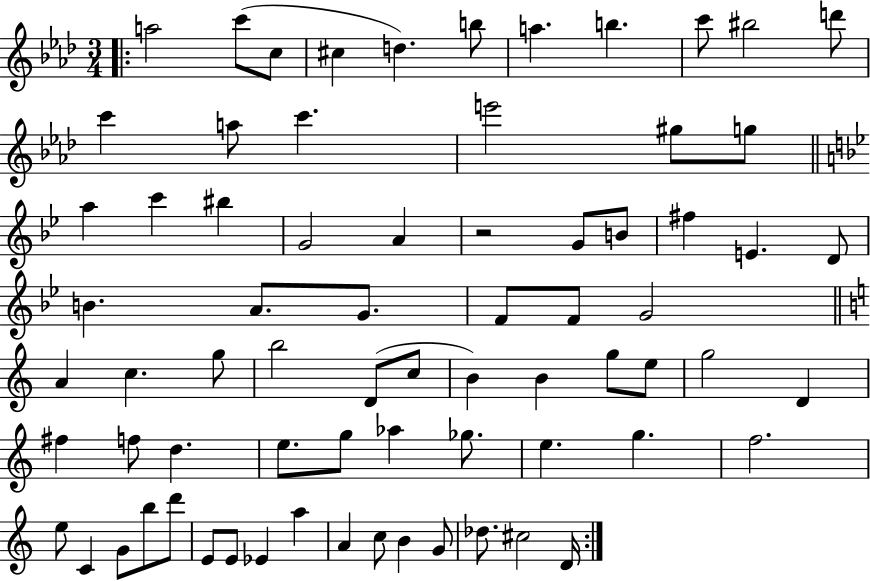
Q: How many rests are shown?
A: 1